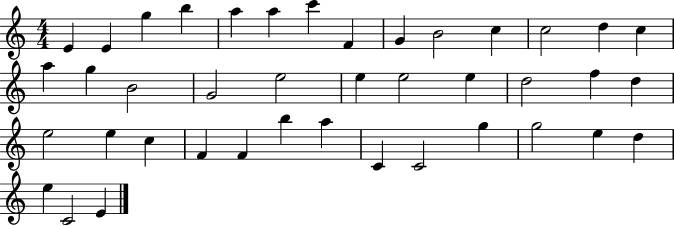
X:1
T:
M:4/4
L:1/8
K:C
E2 E2 g2 b2 | a2 a2 c'2 F2 | G2 B4 c2 | c4 d2 c2 |
a2 g2 B4 | G4 e4 | e2 e4 e2 | d4 f2 d2 |
e4 e2 c2 | F2 F2 b2 a2 | C2 C4 g2 | g4 e2 d2 |
e2 C4 E2 |]